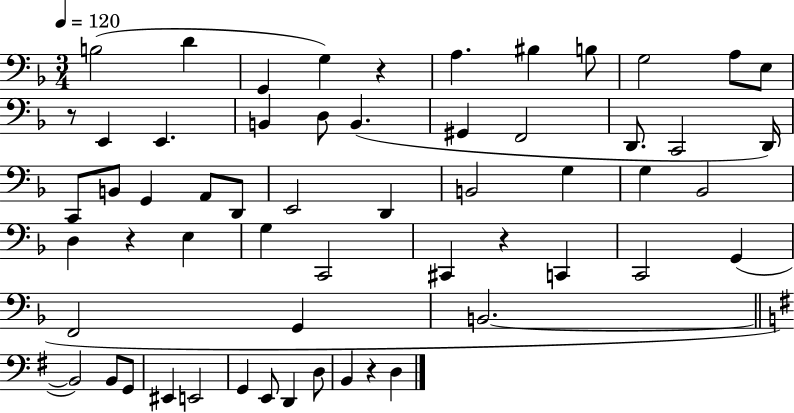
{
  \clef bass
  \numericTimeSignature
  \time 3/4
  \key f \major
  \tempo 4 = 120
  b2( d'4 | g,4 g4) r4 | a4. bis4 b8 | g2 a8 e8 | \break r8 e,4 e,4. | b,4 d8 b,4.( | gis,4 f,2 | d,8. c,2 d,16) | \break c,8 b,8 g,4 a,8 d,8 | e,2 d,4 | b,2 g4 | g4 bes,2 | \break d4 r4 e4 | g4 c,2 | cis,4 r4 c,4 | c,2 g,4( | \break f,2 g,4 | b,2.~ | \bar "||" \break \key e \minor b,2) b,8 g,8 | eis,4 e,2 | g,4 e,8 d,4 d8 | b,4 r4 d4 | \break \bar "|."
}